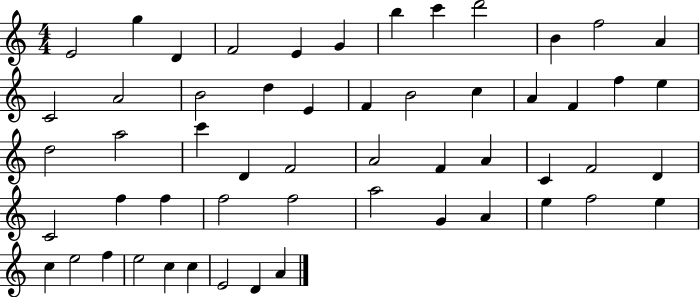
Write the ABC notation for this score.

X:1
T:
M:4/4
L:1/8
K:C
E4 g2 D2 | F4 E2 G2 | b2 c'2 d'4 | B2 f4 A2 |
C4 A4 | B4 d2 E2 | F2 B4 c2 | A2 F2 f2 e2 |
d4 a4 | c'2 D2 F4 | A4 F2 A2 | C2 F4 D2 |
C4 f2 f2 | f4 f4 | a4 G2 A2 | e2 f4 e2 |
c2 e4 f2 | e4 c2 c2 | E4 D2 A2 |]